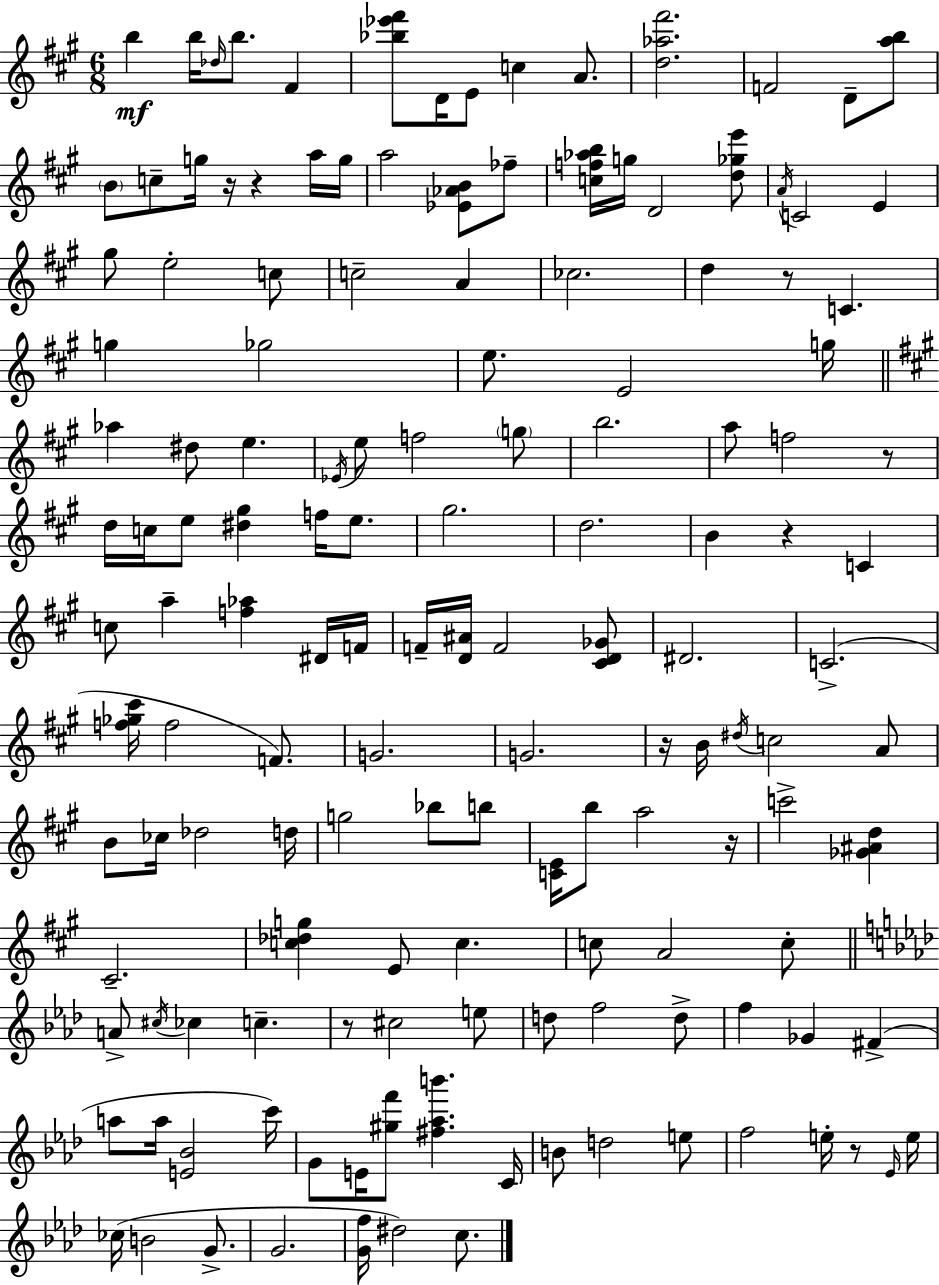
B5/q B5/s {Db5/s} B5/e. F#4/q [Bb5,Eb6,F#6]/e D4/s E4/e C5/q A4/e. [D5,Ab5,F#6]/h. F4/h D4/e [A5,B5]/e B4/e C5/e G5/s R/s R/q A5/s G5/s A5/h [Eb4,Ab4,B4]/e Fb5/e [C5,F5,Ab5,B5]/s G5/s D4/h [D5,Gb5,E6]/e {A4/s} C4/h E4/q G#5/e E5/h C5/e C5/h A4/q Cb5/h. D5/q R/e C4/q. G5/q Gb5/h E5/e. E4/h G5/s Ab5/q D#5/e E5/q. {Eb4/s} E5/e F5/h G5/e B5/h. A5/e F5/h R/e D5/s C5/s E5/e [D#5,G#5]/q F5/s E5/e. G#5/h. D5/h. B4/q R/q C4/q C5/e A5/q [F5,Ab5]/q D#4/s F4/s F4/s [D4,A#4]/s F4/h [C#4,D4,Gb4]/e D#4/h. C4/h. [F5,Gb5,C#6]/s F5/h F4/e. G4/h. G4/h. R/s B4/s {D#5/s} C5/h A4/e B4/e Cb5/s Db5/h D5/s G5/h Bb5/e B5/e [C4,E4]/s B5/e A5/h R/s C6/h [Gb4,A#4,D5]/q C#4/h. [C5,Db5,G5]/q E4/e C5/q. C5/e A4/h C5/e A4/e {C#5/s} Cb5/q C5/q. R/e C#5/h E5/e D5/e F5/h D5/e F5/q Gb4/q F#4/q A5/e A5/s [E4,Bb4]/h C6/s G4/e E4/s [G#5,F6]/e [F#5,Ab5,B6]/q. C4/s B4/e D5/h E5/e F5/h E5/s R/e {Eb4/s} E5/s Cb5/s B4/h G4/e. G4/h. [G4,F5]/s D#5/h C5/e.